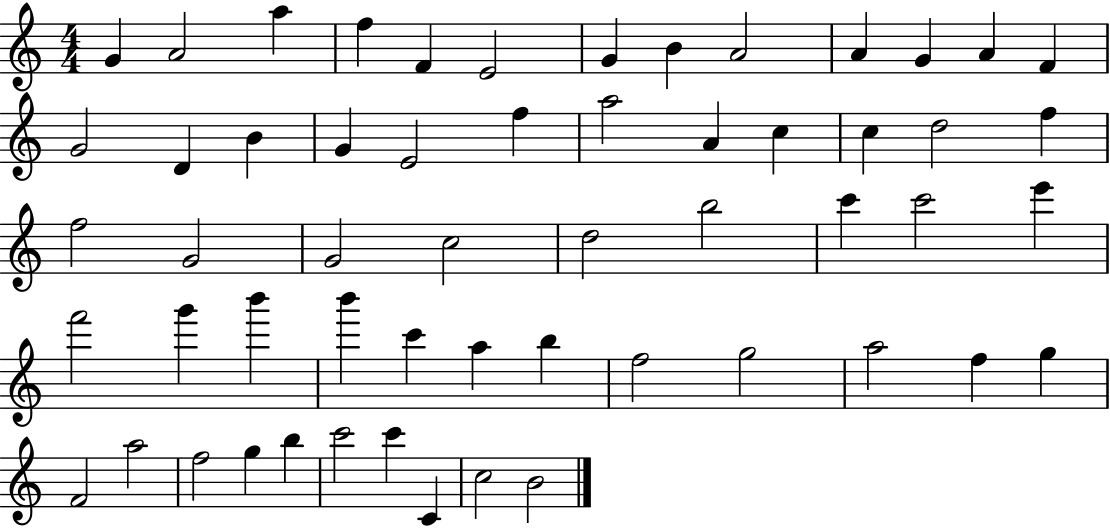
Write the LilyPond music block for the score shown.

{
  \clef treble
  \numericTimeSignature
  \time 4/4
  \key c \major
  g'4 a'2 a''4 | f''4 f'4 e'2 | g'4 b'4 a'2 | a'4 g'4 a'4 f'4 | \break g'2 d'4 b'4 | g'4 e'2 f''4 | a''2 a'4 c''4 | c''4 d''2 f''4 | \break f''2 g'2 | g'2 c''2 | d''2 b''2 | c'''4 c'''2 e'''4 | \break f'''2 g'''4 b'''4 | b'''4 c'''4 a''4 b''4 | f''2 g''2 | a''2 f''4 g''4 | \break f'2 a''2 | f''2 g''4 b''4 | c'''2 c'''4 c'4 | c''2 b'2 | \break \bar "|."
}